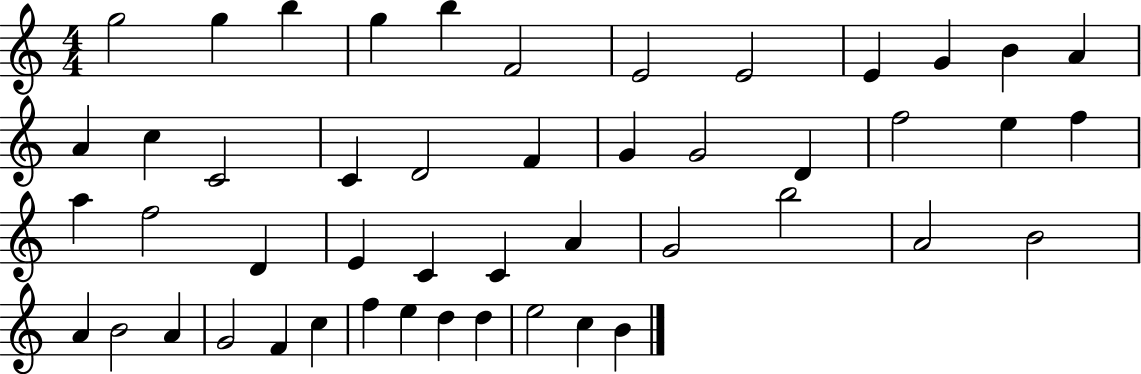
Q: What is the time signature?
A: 4/4